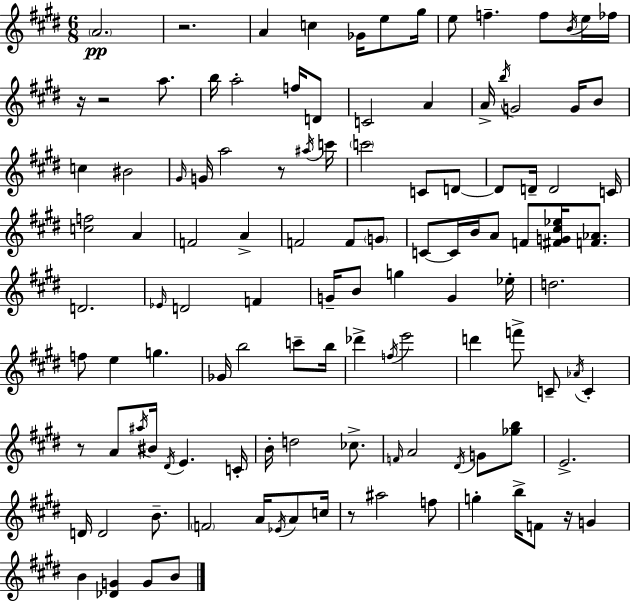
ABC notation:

X:1
T:
M:6/8
L:1/8
K:E
!pp!A6 | z6 | A2 =c2 _G/2 e ^g/2 | e !tenuto!=f3 =f {/B/2} e/2 _f/2 |
z/2 z4 a3/2 | b/2 .a4 =f/2 =D | =C4 A2 | !accent!A/2 {/b/2} =G4 =G/2 B |
=c2 ^B4 | {G/2} =G/2 a4 z {/^a/2} =c'/2 | =c'4 =C =D- | =D !tenuto!=D/2 =D4 =C/2 |
[=c=f]4 A2 | =F4 !accent!A2 | =F4 =F =G | =C- =C/2 B/2 A =F [^F=G^c_e]/2 [=F_A]3/2 |
=D6 | {_E/2} =D4 =F2 | !tenuto!=G/2 B =g2 =G2 ._e/2 | =d6 |
=f e2 =g3 | _G/2 b4 !tenuto!=c' b/2 | !accent!_d'2 {/=f/2} e'4 | =d'2 !accent!=f' !tenuto!=C {/_A/2} .=C2 |
z A {/^a/2} ^B/2 {/D/2} E3 .=C/2 | .B/2 =d4 !accent!_c3/2 | {=F/2} A4 {/D/2} =G [_gb] | !accent!E6 |
=D/2 =D4 !tenuto!B3/2 | =F4 A/2 {/_E/2} A =c/2 | z ^a4 =f | .=g2 !accent!b/2 =F z/2 =G2 |
B2 [_D=G]2 =G B |]